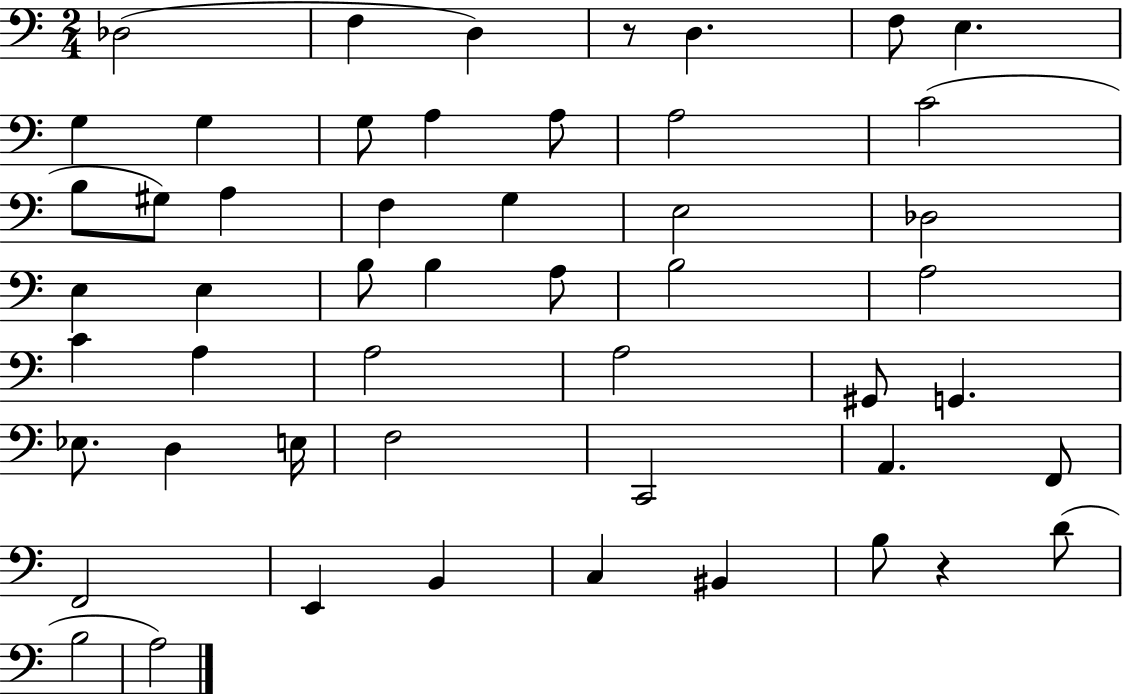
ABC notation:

X:1
T:
M:2/4
L:1/8
K:C clef=bass
(_D,4 | F,2 D,2) | z D,3 | F, E,3 |
G,2 G,2 | G, A,2 A, | A,4 | (C4 |
B, ^G,) A,2 | F,2 G,2 | E,4 | _D,4 |
E,2 E,2 | B, B,2 A, | B,4 | A,4 |
C2 A,2 | A,4 | A,4 | ^G,, =G,,3 |
_E,3/2 D,2 =E,/2 | F,4 | C,,4 | A,,3 F,, |
F,,4 | E,,2 B,,2 | C,2 ^B,,2 | B, z2 (D |
B,4 | A,4) |]